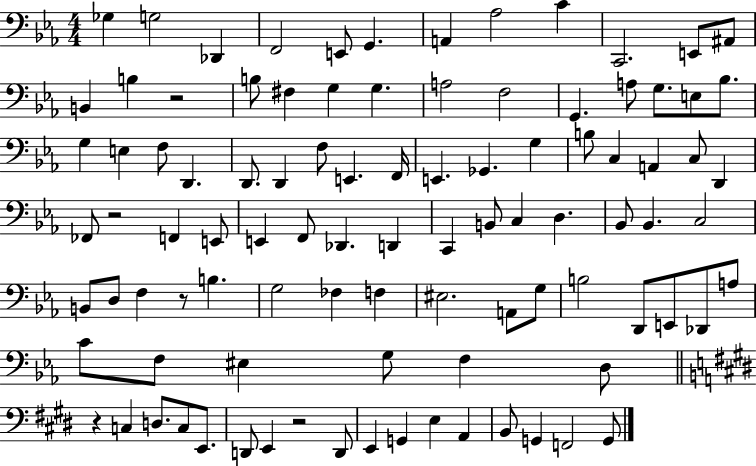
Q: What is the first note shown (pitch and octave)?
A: Gb3